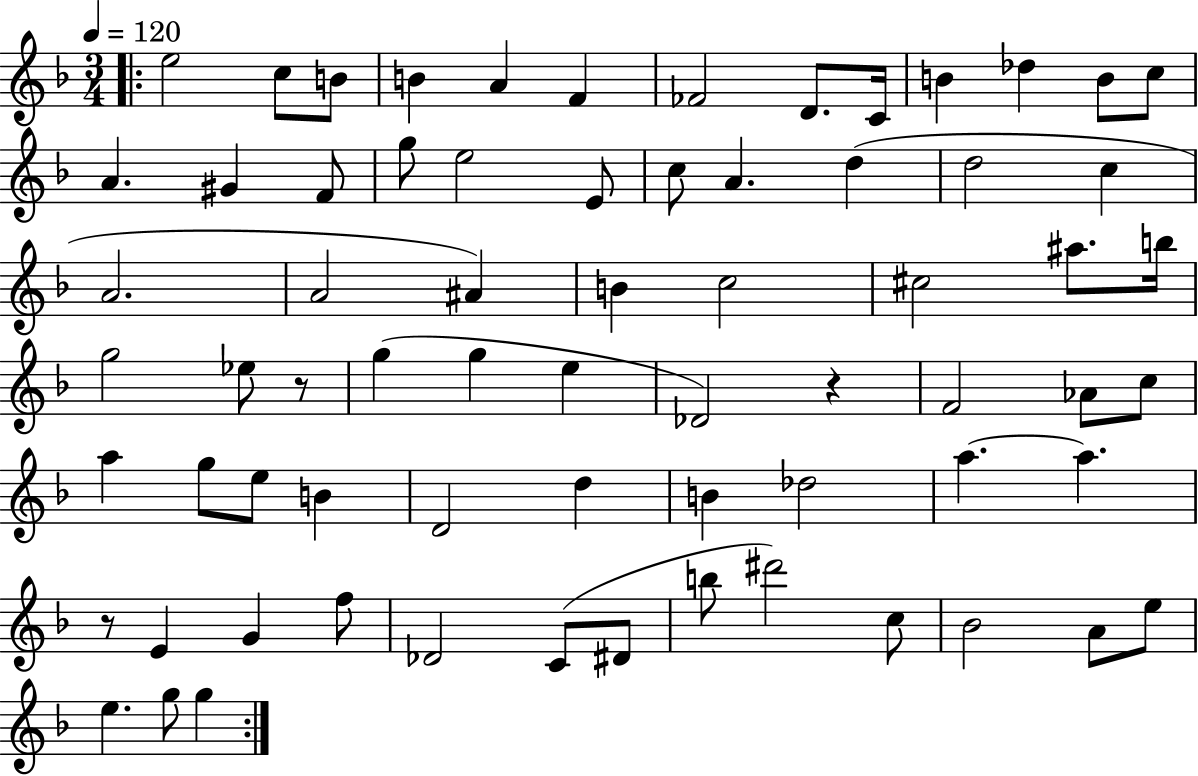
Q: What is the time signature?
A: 3/4